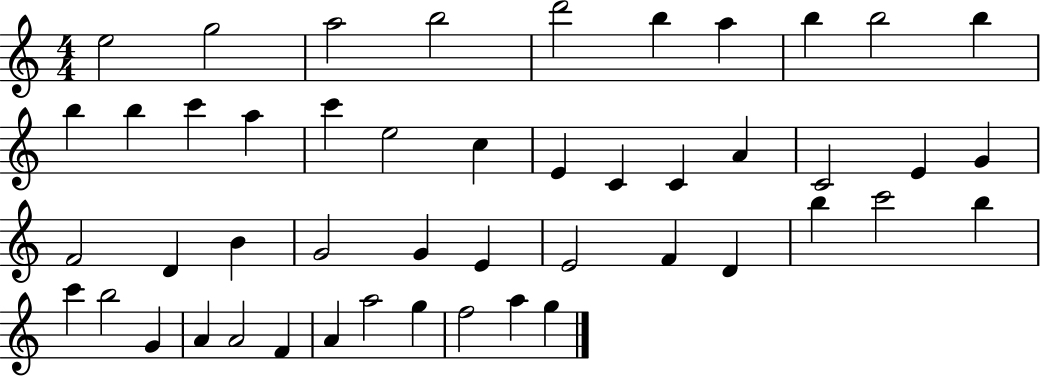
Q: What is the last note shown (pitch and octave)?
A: G5